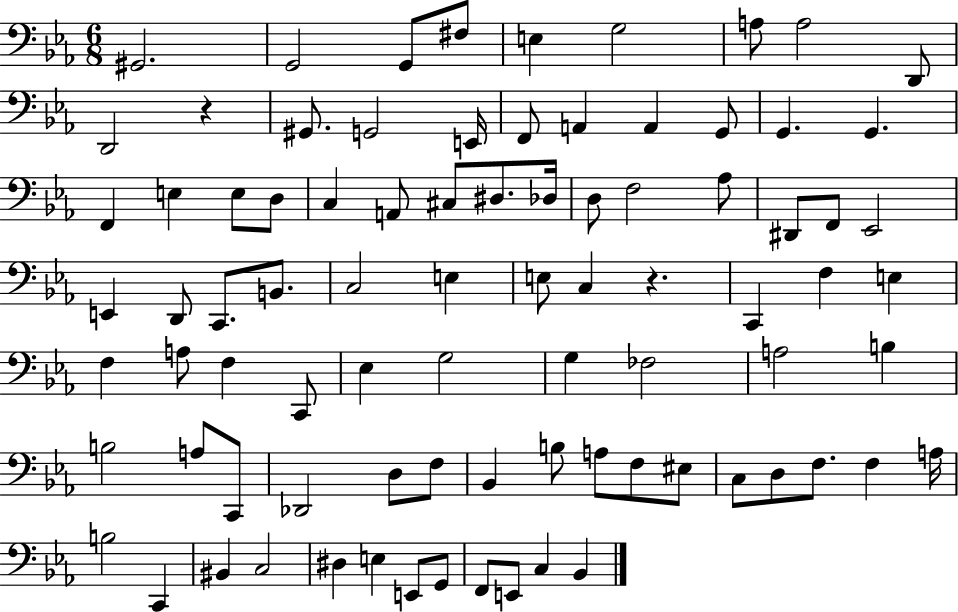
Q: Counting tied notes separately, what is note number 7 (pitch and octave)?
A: A3